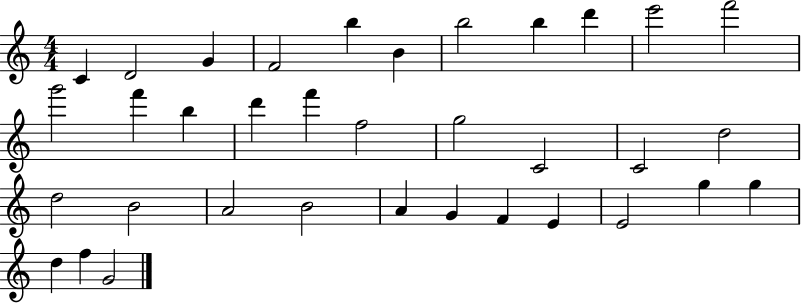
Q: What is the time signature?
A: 4/4